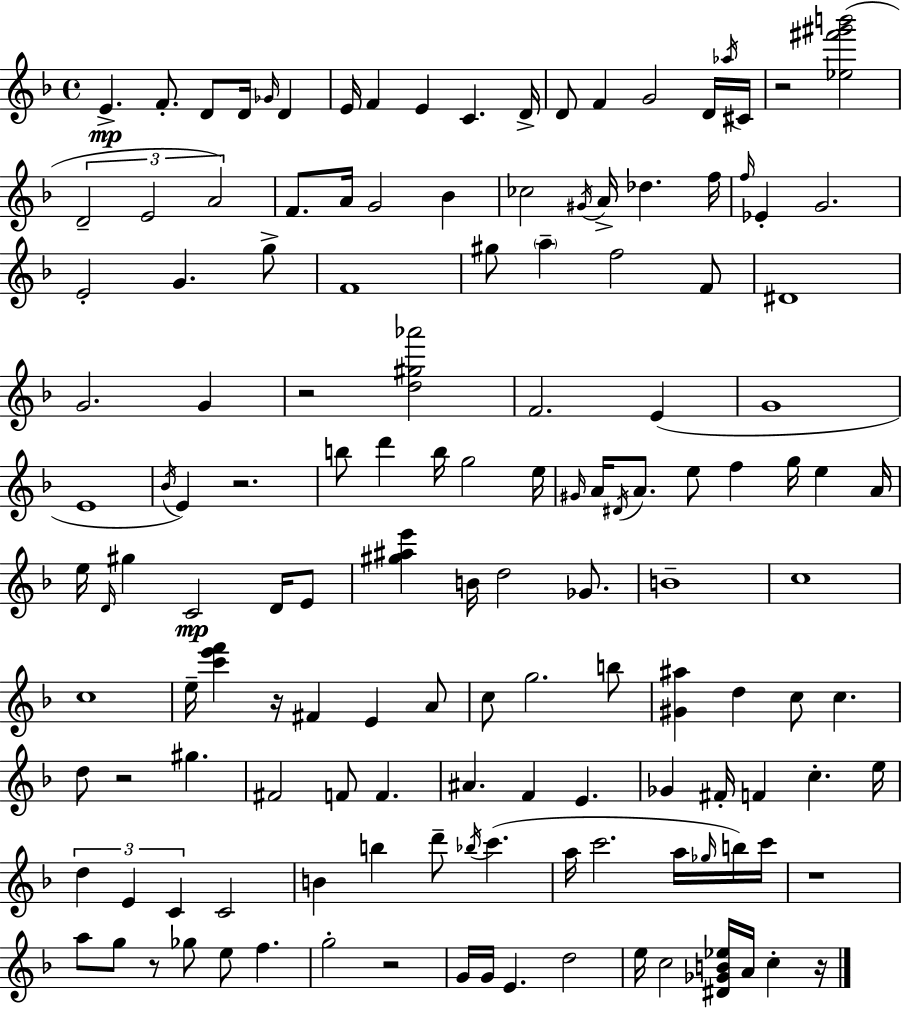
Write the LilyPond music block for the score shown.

{
  \clef treble
  \time 4/4
  \defaultTimeSignature
  \key d \minor
  e'4.->\mp f'8.-. d'8 d'16 \grace { ges'16 } d'4 | e'16 f'4 e'4 c'4. d'16-> | d'8 f'4 g'2 d'16 \acciaccatura { aes''16 } cis'16 | r2 <ees'' fis''' gis''' b'''>2( | \break \tuplet 3/2 { d'2-- e'2 a'2) } | f'8. a'16 g'2 bes'4 | ces''2 \acciaccatura { gis'16 } a'16-> des''4. f''16 | \grace { f''16 } ees'4-. g'2. | \break e'2-. g'4. g''8-> | f'1 | gis''8 \parenthesize a''4-- f''2 f'8 | dis'1 | \break g'2. g'4 | r2 <d'' gis'' aes'''>2 | f'2. e'4( | g'1 | \break e'1 | \acciaccatura { bes'16 }) e'4 r2. | b''8 d'''4 b''16 g''2 e''16 | \grace { gis'16 } a'16 \acciaccatura { dis'16 } a'8. e''8 f''4 g''16 e''4 a'16 | \break e''16 \grace { d'16 } gis''4 c'2\mp d'16 e'8 | <gis'' ais'' e'''>4 b'16 d''2 ges'8. | b'1-- | c''1 | \break c''1 | e''16-- <c''' e''' f'''>4 r16 fis'4 e'4 a'8 | c''8 g''2. b''8 | <gis' ais''>4 d''4 c''8 c''4. | \break d''8 r2 gis''4. | fis'2 f'8 f'4. | ais'4. f'4 e'4. | ges'4 fis'16-. f'4 c''4.-. e''16 | \break \tuplet 3/2 { d''4 e'4 c'4 } c'2 | b'4 b''4 d'''8-- \acciaccatura { bes''16 } c'''4.( | a''16 c'''2. a''16 \grace { ges''16 } b''16) c'''16 | r1 | \break a''8 g''8 r8 ges''8 e''8 f''4. | g''2-. r2 | g'16 g'16 e'4. d''2 | e''16 c''2 <dis' ges' b' ees''>16 a'16 c''4-. r16 | \break \bar "|."
}